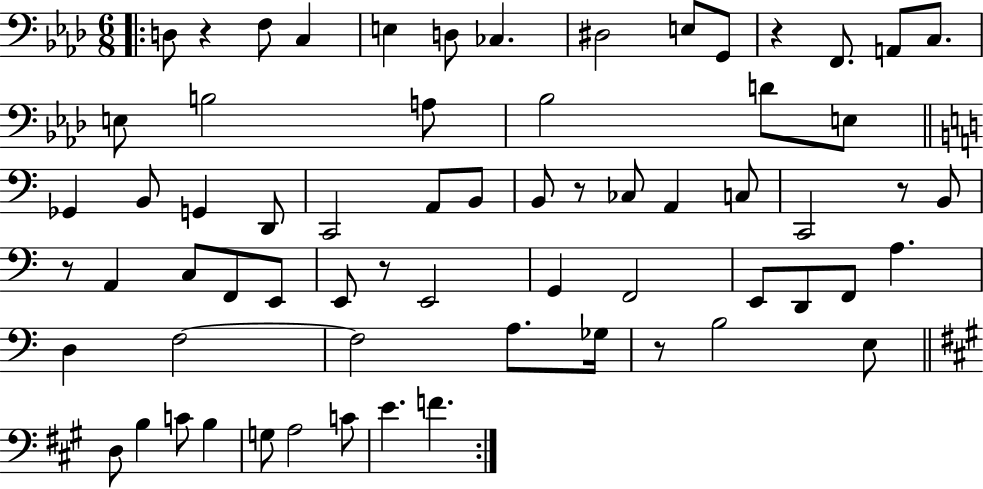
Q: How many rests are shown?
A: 7